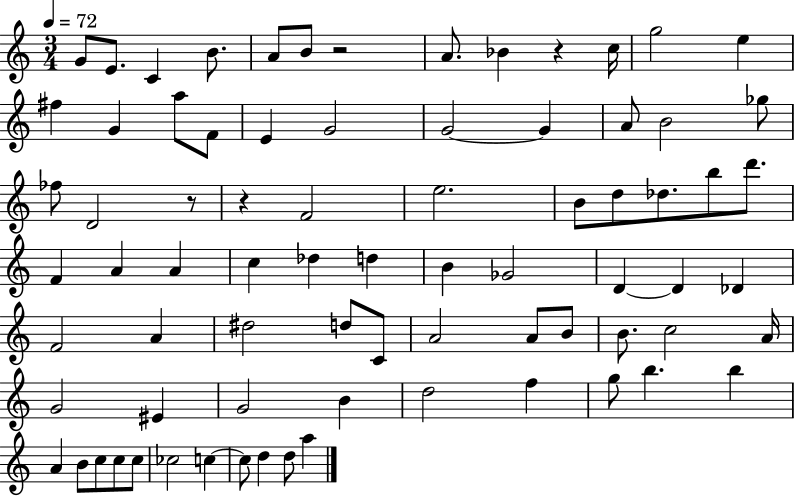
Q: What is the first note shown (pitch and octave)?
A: G4